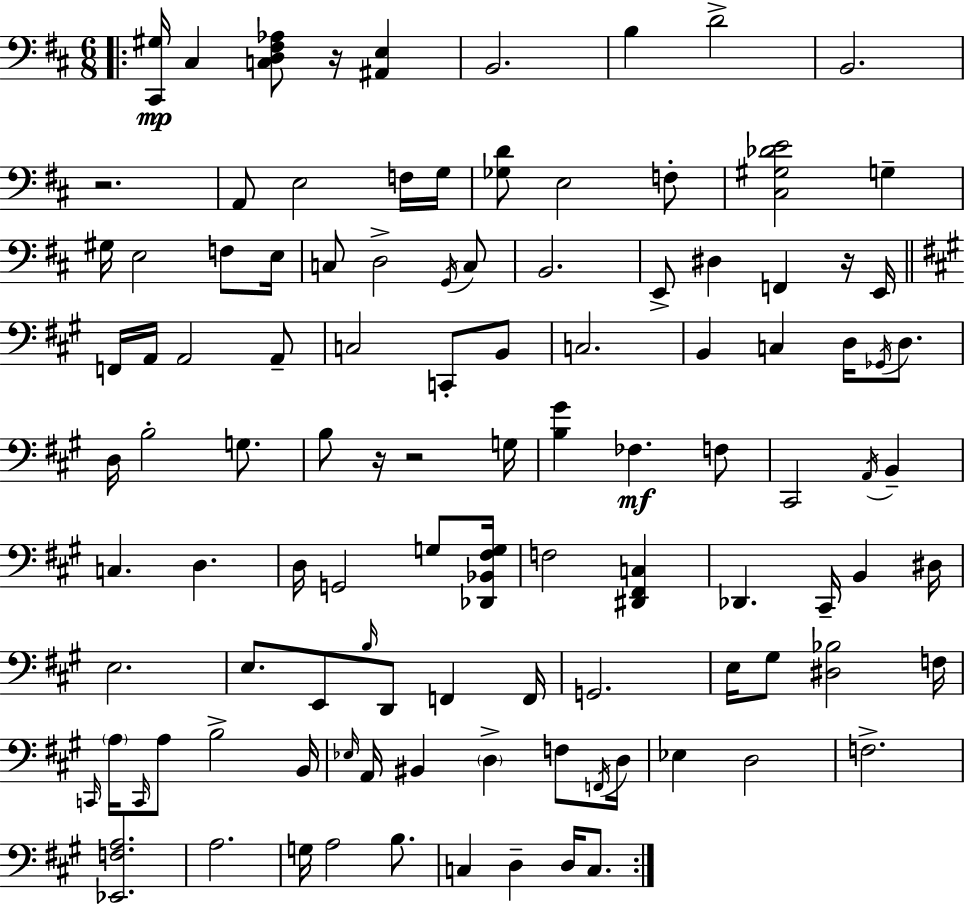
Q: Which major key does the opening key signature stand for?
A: D major